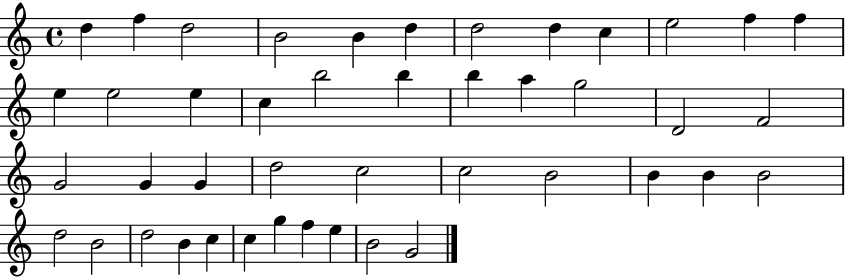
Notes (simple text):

D5/q F5/q D5/h B4/h B4/q D5/q D5/h D5/q C5/q E5/h F5/q F5/q E5/q E5/h E5/q C5/q B5/h B5/q B5/q A5/q G5/h D4/h F4/h G4/h G4/q G4/q D5/h C5/h C5/h B4/h B4/q B4/q B4/h D5/h B4/h D5/h B4/q C5/q C5/q G5/q F5/q E5/q B4/h G4/h